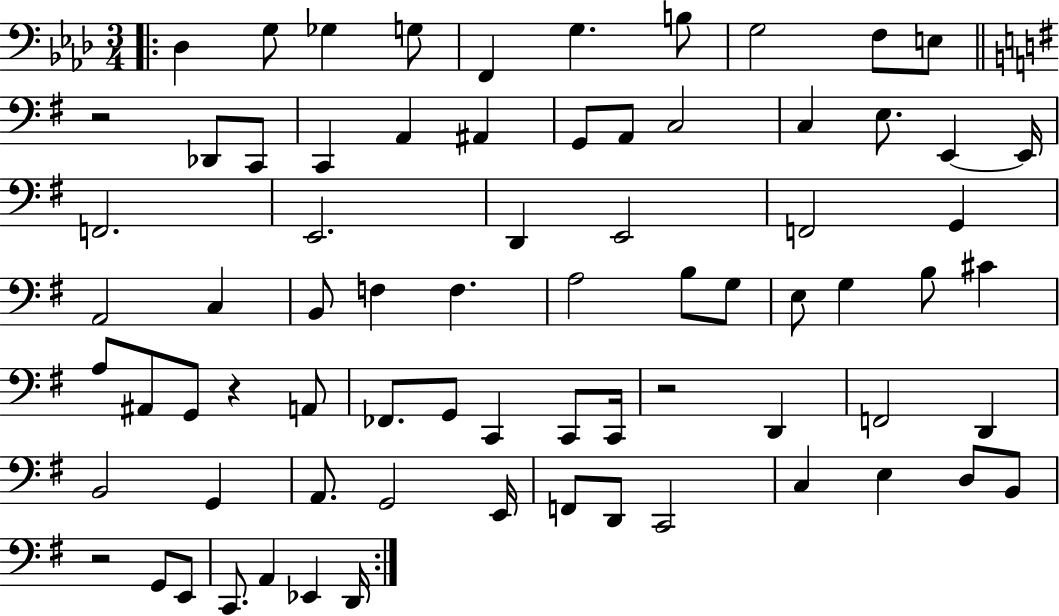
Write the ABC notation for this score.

X:1
T:
M:3/4
L:1/8
K:Ab clef=bass
|: D,2 G, _G,2 =G, | F,,2 G,3 =B, | G,4 F, =E, ||
K:G clef=bass
z4 _D,, C,, | C,,2 A,,2 ^A,,2 | G,, A,, C,4 | C,2 E,3/2 E,,2- E,,/2 |
=F,,6 | E,,6 | D,,2 E,,4 | =F,,4 G,,2 |
A,,4 C,2 | B,, =F,2 =F,3 | A,4 B, G, | E, G,2 B, ^C2 |
A, ^A,, G,, z2 =A,, | _F,,3/2 G,, C,,2 C,, C,,/2 | z4 D,,2 | =F,,4 D,,2 |
B,,4 G,,2 | A,,3/2 G,,4 E,,/2 | =F,, D,, C,,4 | C,2 E,2 D, B,, |
z4 G,, E,, | C,,3/2 A,,2 _E,,2 D,,/2 :|